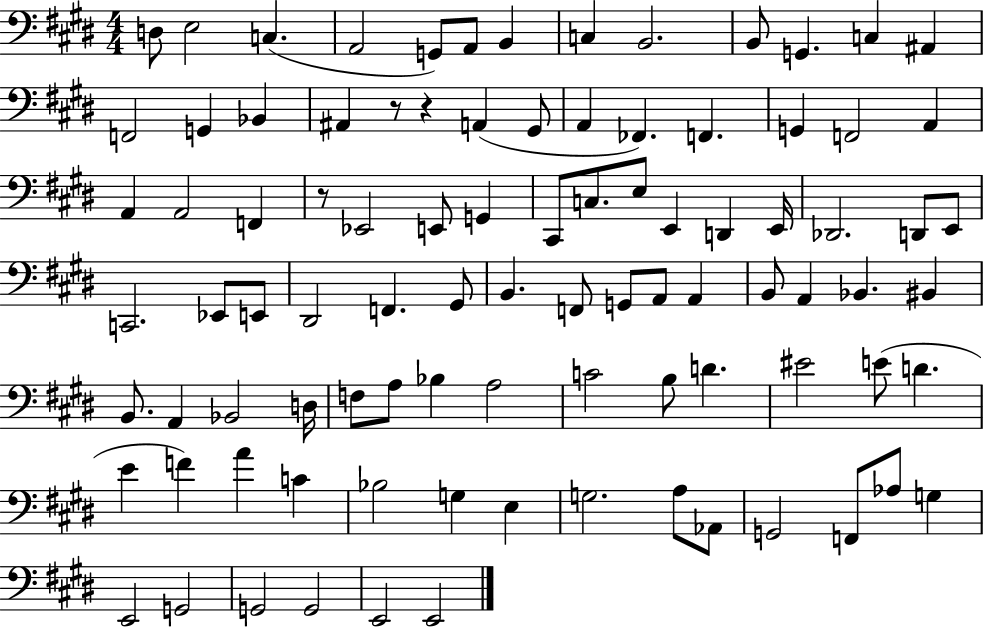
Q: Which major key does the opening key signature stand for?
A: E major